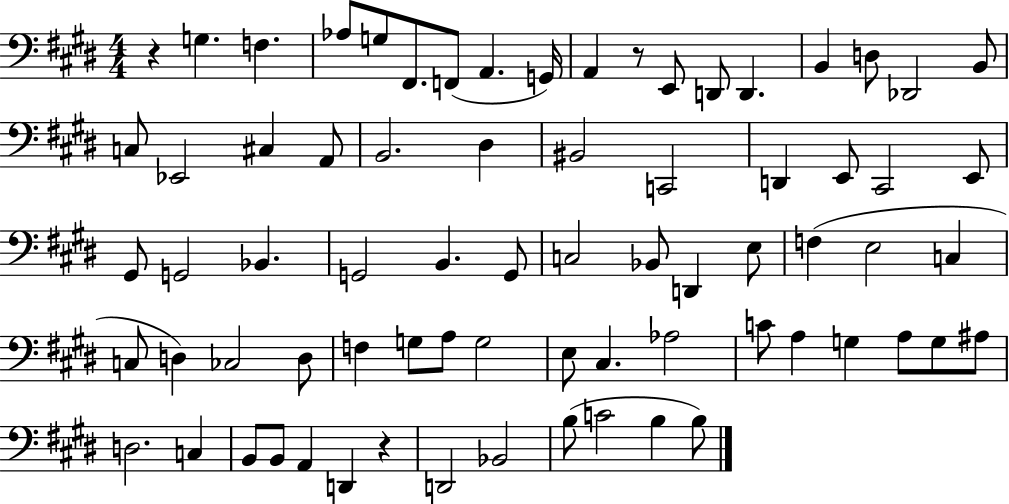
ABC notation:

X:1
T:
M:4/4
L:1/8
K:E clef=bass
z2 =G,3 =F,3 | _A, =G, F,,3/2 (=F,, =A,,3 =G,,/2) | A,,2 z E,, =D,, =D,,3 | B,,2 =D, _D,,4 B,, |
=C, _E,,4 ^C,2 A,, | B,,6 D,2 | ^B,,4 =C,,4 | =D,,2 E,, C,,4 E,, |
G,, =G,,4 _B,,3 | =G,,4 B,,3 =G,, | =C,4 _B,, =D,,2 E, | (=F,2 E,4 =C,2 |
=C, =D,2) _C,4 =D, | =F,2 =G, A, =G,4 | E, C,3 _A,4 | =C A,2 =G,2 A, =G, ^A, |
=D,6 =C,2 | B,, B,, A,,2 =D,,2 z2 | =D,,4 _B,,4 | (B, =C4 B,2 B,) |]